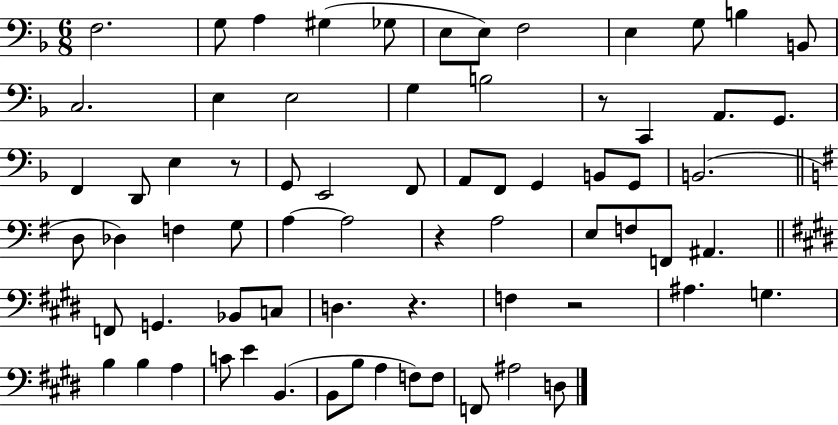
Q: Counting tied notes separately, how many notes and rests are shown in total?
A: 70